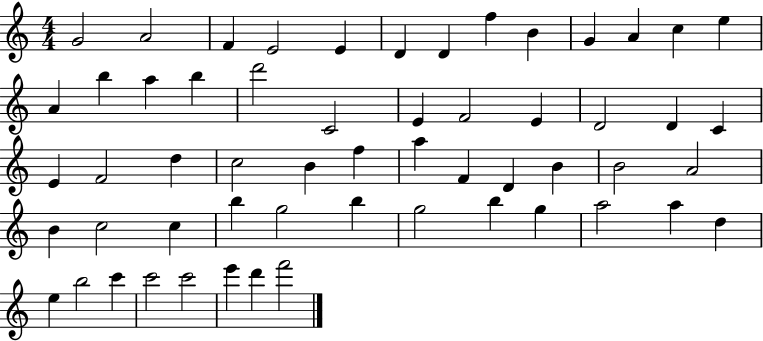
G4/h A4/h F4/q E4/h E4/q D4/q D4/q F5/q B4/q G4/q A4/q C5/q E5/q A4/q B5/q A5/q B5/q D6/h C4/h E4/q F4/h E4/q D4/h D4/q C4/q E4/q F4/h D5/q C5/h B4/q F5/q A5/q F4/q D4/q B4/q B4/h A4/h B4/q C5/h C5/q B5/q G5/h B5/q G5/h B5/q G5/q A5/h A5/q D5/q E5/q B5/h C6/q C6/h C6/h E6/q D6/q F6/h